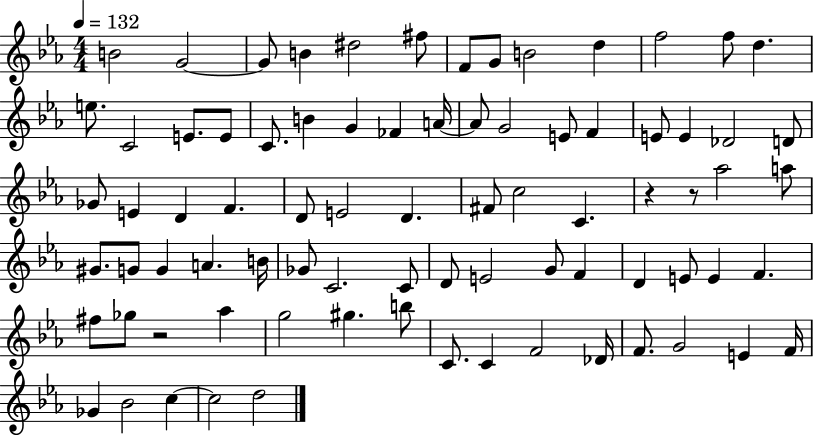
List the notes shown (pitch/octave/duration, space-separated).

B4/h G4/h G4/e B4/q D#5/h F#5/e F4/e G4/e B4/h D5/q F5/h F5/e D5/q. E5/e. C4/h E4/e. E4/e C4/e. B4/q G4/q Fb4/q A4/s A4/e G4/h E4/e F4/q E4/e E4/q Db4/h D4/e Gb4/e E4/q D4/q F4/q. D4/e E4/h D4/q. F#4/e C5/h C4/q. R/q R/e Ab5/h A5/e G#4/e. G4/e G4/q A4/q. B4/s Gb4/e C4/h. C4/e D4/e E4/h G4/e F4/q D4/q E4/e E4/q F4/q. F#5/e Gb5/e R/h Ab5/q G5/h G#5/q. B5/e C4/e. C4/q F4/h Db4/s F4/e. G4/h E4/q F4/s Gb4/q Bb4/h C5/q C5/h D5/h